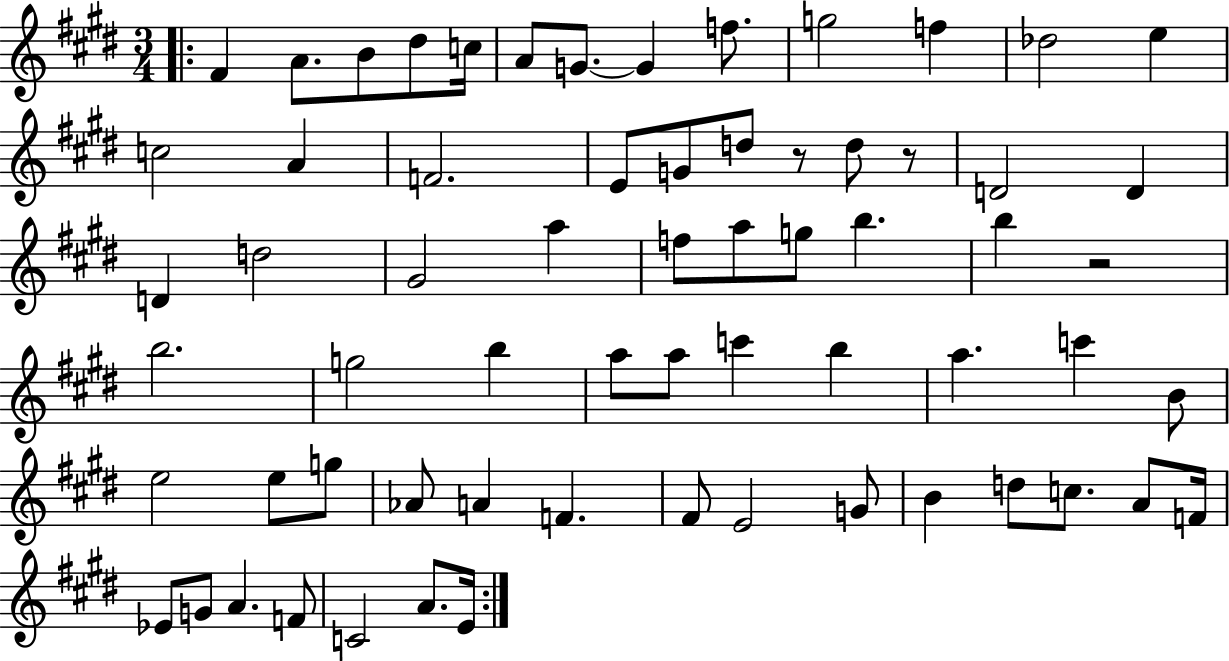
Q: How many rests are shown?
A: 3